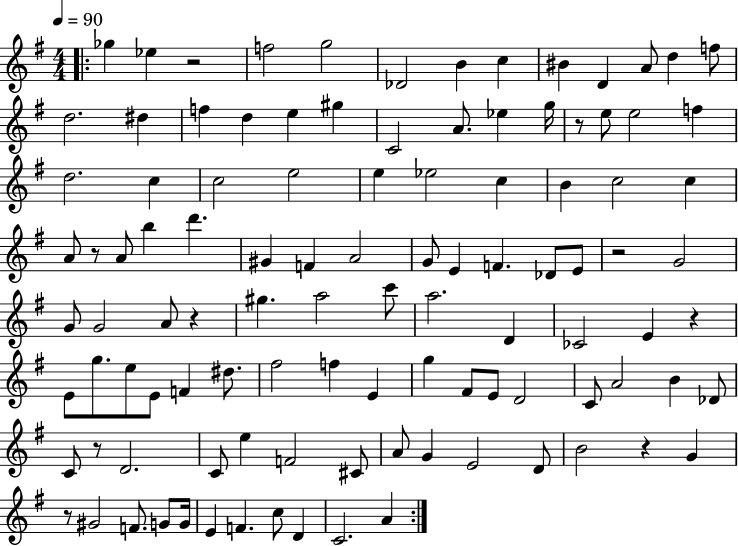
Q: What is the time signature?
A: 4/4